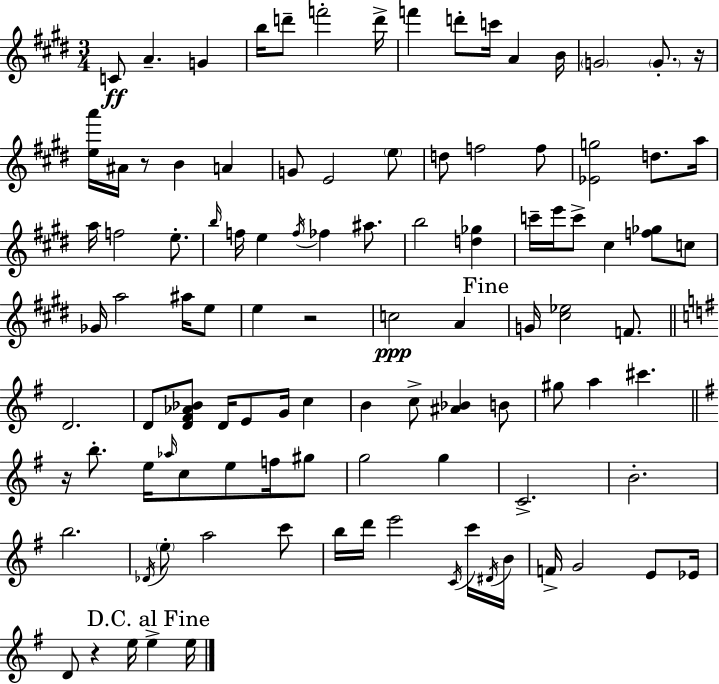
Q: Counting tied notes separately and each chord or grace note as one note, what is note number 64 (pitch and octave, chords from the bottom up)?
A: [A#4,Bb4]